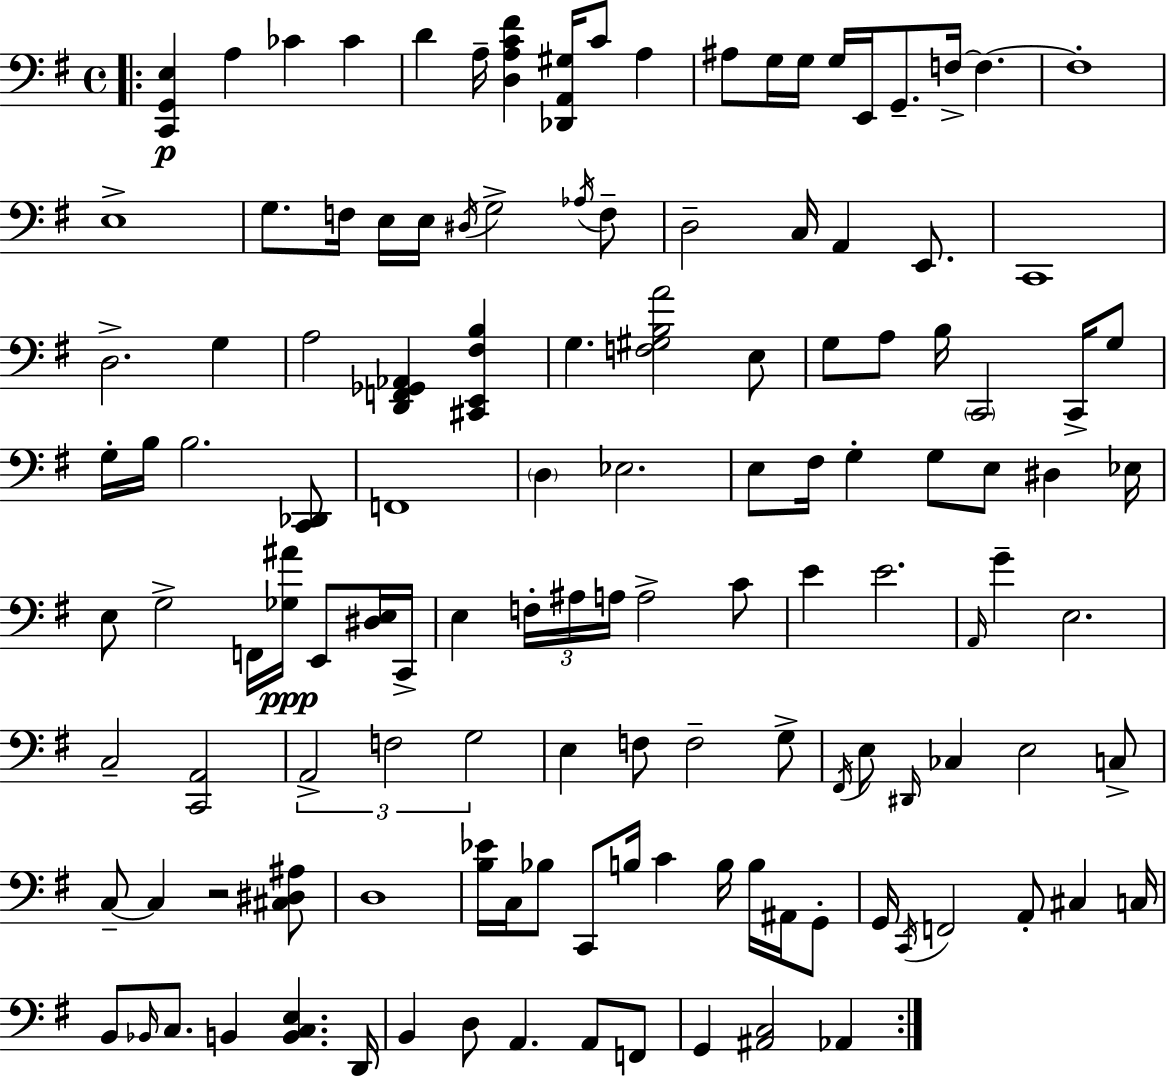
{
  \clef bass
  \time 4/4
  \defaultTimeSignature
  \key e \minor
  \repeat volta 2 { \bar ".|:" <c, g, e>4\p a4 ces'4 ces'4 | d'4 a16-- <d a c' fis'>4 <des, a, gis>16 c'8 a4 | ais8 g16 g16 g16 e,16 g,8.-- f16->~ f4.~ | f1-. | \break e1-> | g8. f16 e16 e16 \acciaccatura { dis16 } g2-> \acciaccatura { aes16 } f8-- | d2-- c16 a,4 e,8. | c,1 | \break d2.-> g4 | a2 <d, f, ges, aes,>4 <cis, e, fis b>4 | g4. <f gis b a'>2 e8 | g8 a8 b16 \parenthesize c,2 c,16-> g8 | \break g16-. b16 b2. <c, des,>8 | f,1 | \parenthesize d4 ees2. | e8 fis16 g4-. g8 e8 dis4 ees16 | \break e8 g2-> f,16 <ges ais'>16\ppp e,8 <dis e>16 c,16-> | e4 \tuplet 3/2 { f16-. ais16 a16 } a2-> c'8 | e'4 e'2. | \grace { a,16 } g'4-- e2. | \break c2-- <c, a,>2 | \tuplet 3/2 { a,2-> f2 g2 } | e4 f8 f2-- g8-> | \acciaccatura { fis,16 } e8 \grace { dis,16 } ces4 e2 c8-> | \break c8--~ c4 r2 <cis dis ais>8 | d1 | <b ees'>16 c16 bes8 c,8 b16 c'4 b16 b16 ais,16 g,8-. | g,16 \acciaccatura { c,16 } f,2 a,8-. cis4 c16 | \break b,8 \grace { bes,16 } c8. b,4 <b, c e>4. d,16 | b,4 d8 a,4. a,8 f,8 | g,4 <ais, c>2 aes,4 | }
}